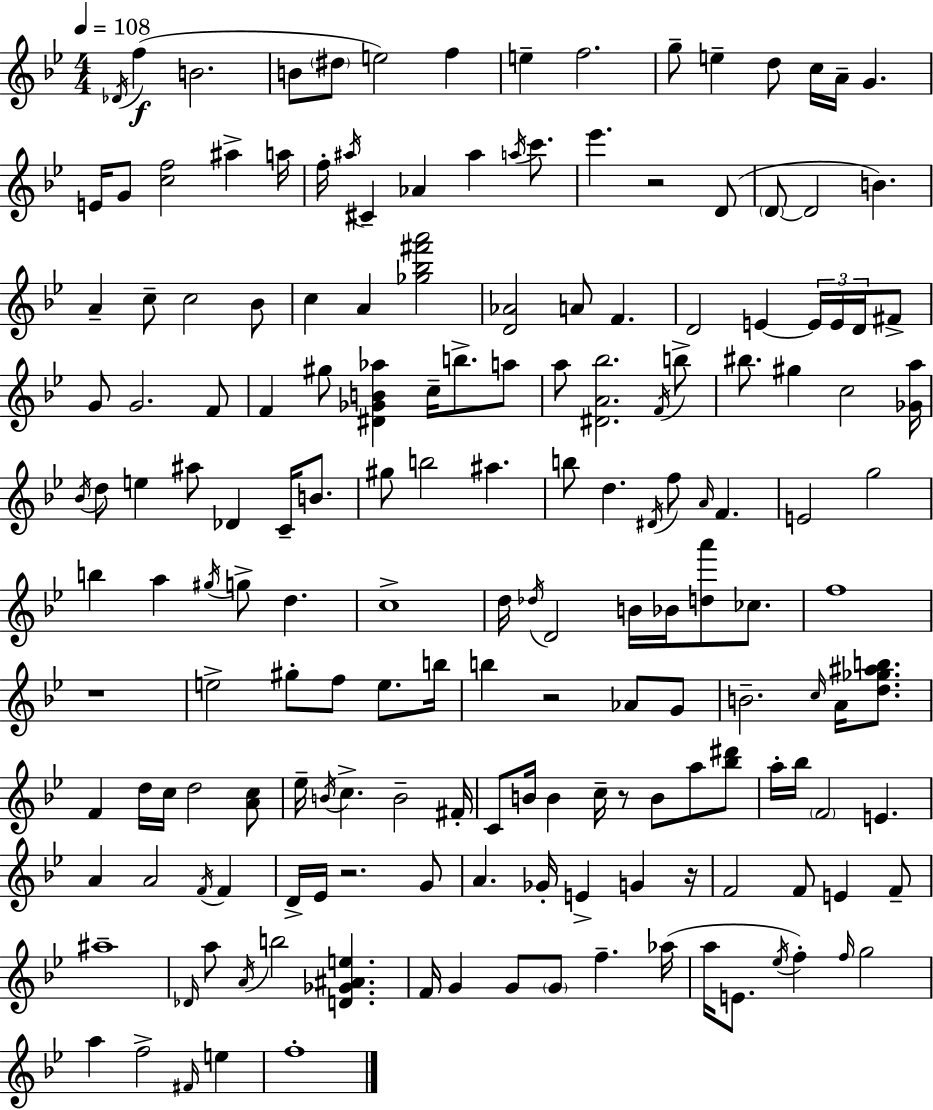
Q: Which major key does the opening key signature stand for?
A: Bb major